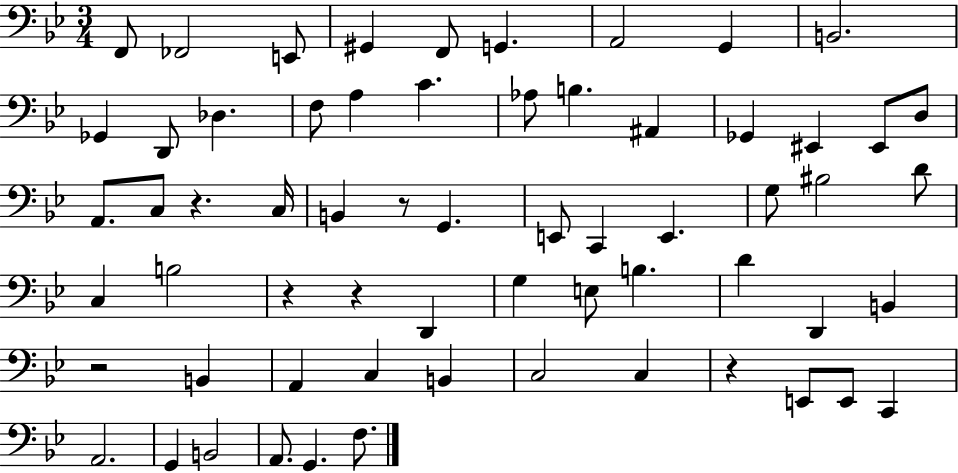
{
  \clef bass
  \numericTimeSignature
  \time 3/4
  \key bes \major
  f,8 fes,2 e,8 | gis,4 f,8 g,4. | a,2 g,4 | b,2. | \break ges,4 d,8 des4. | f8 a4 c'4. | aes8 b4. ais,4 | ges,4 eis,4 eis,8 d8 | \break a,8. c8 r4. c16 | b,4 r8 g,4. | e,8 c,4 e,4. | g8 bis2 d'8 | \break c4 b2 | r4 r4 d,4 | g4 e8 b4. | d'4 d,4 b,4 | \break r2 b,4 | a,4 c4 b,4 | c2 c4 | r4 e,8 e,8 c,4 | \break a,2. | g,4 b,2 | a,8. g,4. f8. | \bar "|."
}